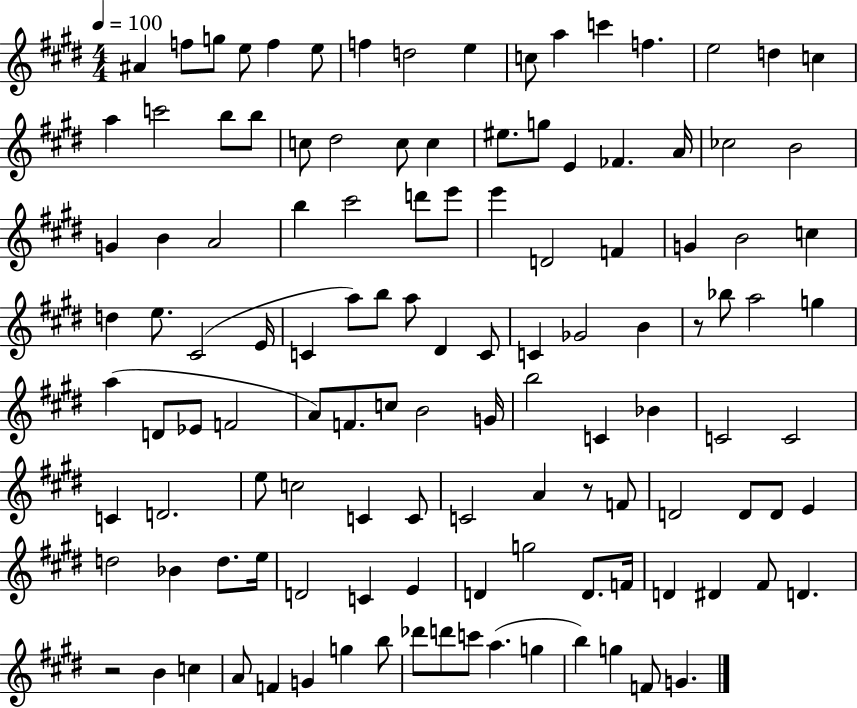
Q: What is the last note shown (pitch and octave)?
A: G4